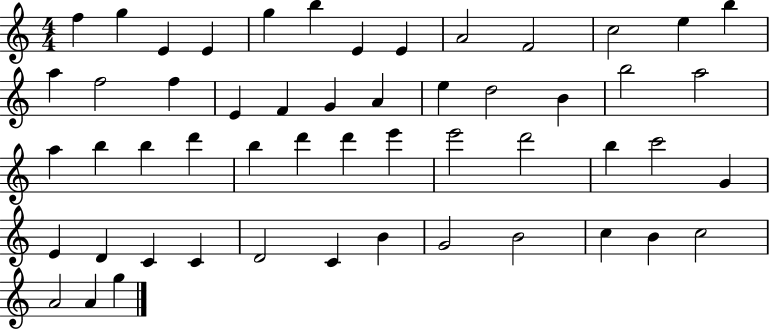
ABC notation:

X:1
T:
M:4/4
L:1/8
K:C
f2 g2 E2 E2 | g2 b2 E2 E2 | A4 F4 | c4 e2 b2 |
a2 f4 f2 | E2 F2 G2 A2 | e2 d4 B2 | b4 a4 |
a2 b2 b2 d'2 | b2 d'2 d'2 e'2 | e'4 d'4 | b2 c'4 G2 |
E2 D2 C2 C2 | D4 C2 B2 | G4 B4 | c2 B2 c4 |
A4 A2 g2 |]